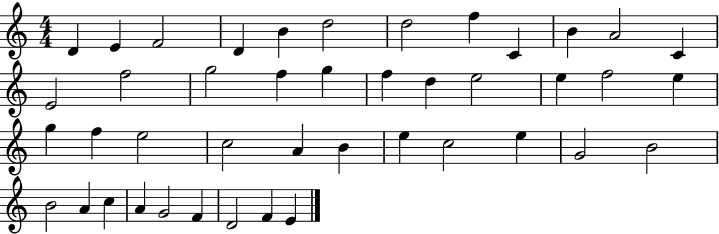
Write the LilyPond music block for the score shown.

{
  \clef treble
  \numericTimeSignature
  \time 4/4
  \key c \major
  d'4 e'4 f'2 | d'4 b'4 d''2 | d''2 f''4 c'4 | b'4 a'2 c'4 | \break e'2 f''2 | g''2 f''4 g''4 | f''4 d''4 e''2 | e''4 f''2 e''4 | \break g''4 f''4 e''2 | c''2 a'4 b'4 | e''4 c''2 e''4 | g'2 b'2 | \break b'2 a'4 c''4 | a'4 g'2 f'4 | d'2 f'4 e'4 | \bar "|."
}